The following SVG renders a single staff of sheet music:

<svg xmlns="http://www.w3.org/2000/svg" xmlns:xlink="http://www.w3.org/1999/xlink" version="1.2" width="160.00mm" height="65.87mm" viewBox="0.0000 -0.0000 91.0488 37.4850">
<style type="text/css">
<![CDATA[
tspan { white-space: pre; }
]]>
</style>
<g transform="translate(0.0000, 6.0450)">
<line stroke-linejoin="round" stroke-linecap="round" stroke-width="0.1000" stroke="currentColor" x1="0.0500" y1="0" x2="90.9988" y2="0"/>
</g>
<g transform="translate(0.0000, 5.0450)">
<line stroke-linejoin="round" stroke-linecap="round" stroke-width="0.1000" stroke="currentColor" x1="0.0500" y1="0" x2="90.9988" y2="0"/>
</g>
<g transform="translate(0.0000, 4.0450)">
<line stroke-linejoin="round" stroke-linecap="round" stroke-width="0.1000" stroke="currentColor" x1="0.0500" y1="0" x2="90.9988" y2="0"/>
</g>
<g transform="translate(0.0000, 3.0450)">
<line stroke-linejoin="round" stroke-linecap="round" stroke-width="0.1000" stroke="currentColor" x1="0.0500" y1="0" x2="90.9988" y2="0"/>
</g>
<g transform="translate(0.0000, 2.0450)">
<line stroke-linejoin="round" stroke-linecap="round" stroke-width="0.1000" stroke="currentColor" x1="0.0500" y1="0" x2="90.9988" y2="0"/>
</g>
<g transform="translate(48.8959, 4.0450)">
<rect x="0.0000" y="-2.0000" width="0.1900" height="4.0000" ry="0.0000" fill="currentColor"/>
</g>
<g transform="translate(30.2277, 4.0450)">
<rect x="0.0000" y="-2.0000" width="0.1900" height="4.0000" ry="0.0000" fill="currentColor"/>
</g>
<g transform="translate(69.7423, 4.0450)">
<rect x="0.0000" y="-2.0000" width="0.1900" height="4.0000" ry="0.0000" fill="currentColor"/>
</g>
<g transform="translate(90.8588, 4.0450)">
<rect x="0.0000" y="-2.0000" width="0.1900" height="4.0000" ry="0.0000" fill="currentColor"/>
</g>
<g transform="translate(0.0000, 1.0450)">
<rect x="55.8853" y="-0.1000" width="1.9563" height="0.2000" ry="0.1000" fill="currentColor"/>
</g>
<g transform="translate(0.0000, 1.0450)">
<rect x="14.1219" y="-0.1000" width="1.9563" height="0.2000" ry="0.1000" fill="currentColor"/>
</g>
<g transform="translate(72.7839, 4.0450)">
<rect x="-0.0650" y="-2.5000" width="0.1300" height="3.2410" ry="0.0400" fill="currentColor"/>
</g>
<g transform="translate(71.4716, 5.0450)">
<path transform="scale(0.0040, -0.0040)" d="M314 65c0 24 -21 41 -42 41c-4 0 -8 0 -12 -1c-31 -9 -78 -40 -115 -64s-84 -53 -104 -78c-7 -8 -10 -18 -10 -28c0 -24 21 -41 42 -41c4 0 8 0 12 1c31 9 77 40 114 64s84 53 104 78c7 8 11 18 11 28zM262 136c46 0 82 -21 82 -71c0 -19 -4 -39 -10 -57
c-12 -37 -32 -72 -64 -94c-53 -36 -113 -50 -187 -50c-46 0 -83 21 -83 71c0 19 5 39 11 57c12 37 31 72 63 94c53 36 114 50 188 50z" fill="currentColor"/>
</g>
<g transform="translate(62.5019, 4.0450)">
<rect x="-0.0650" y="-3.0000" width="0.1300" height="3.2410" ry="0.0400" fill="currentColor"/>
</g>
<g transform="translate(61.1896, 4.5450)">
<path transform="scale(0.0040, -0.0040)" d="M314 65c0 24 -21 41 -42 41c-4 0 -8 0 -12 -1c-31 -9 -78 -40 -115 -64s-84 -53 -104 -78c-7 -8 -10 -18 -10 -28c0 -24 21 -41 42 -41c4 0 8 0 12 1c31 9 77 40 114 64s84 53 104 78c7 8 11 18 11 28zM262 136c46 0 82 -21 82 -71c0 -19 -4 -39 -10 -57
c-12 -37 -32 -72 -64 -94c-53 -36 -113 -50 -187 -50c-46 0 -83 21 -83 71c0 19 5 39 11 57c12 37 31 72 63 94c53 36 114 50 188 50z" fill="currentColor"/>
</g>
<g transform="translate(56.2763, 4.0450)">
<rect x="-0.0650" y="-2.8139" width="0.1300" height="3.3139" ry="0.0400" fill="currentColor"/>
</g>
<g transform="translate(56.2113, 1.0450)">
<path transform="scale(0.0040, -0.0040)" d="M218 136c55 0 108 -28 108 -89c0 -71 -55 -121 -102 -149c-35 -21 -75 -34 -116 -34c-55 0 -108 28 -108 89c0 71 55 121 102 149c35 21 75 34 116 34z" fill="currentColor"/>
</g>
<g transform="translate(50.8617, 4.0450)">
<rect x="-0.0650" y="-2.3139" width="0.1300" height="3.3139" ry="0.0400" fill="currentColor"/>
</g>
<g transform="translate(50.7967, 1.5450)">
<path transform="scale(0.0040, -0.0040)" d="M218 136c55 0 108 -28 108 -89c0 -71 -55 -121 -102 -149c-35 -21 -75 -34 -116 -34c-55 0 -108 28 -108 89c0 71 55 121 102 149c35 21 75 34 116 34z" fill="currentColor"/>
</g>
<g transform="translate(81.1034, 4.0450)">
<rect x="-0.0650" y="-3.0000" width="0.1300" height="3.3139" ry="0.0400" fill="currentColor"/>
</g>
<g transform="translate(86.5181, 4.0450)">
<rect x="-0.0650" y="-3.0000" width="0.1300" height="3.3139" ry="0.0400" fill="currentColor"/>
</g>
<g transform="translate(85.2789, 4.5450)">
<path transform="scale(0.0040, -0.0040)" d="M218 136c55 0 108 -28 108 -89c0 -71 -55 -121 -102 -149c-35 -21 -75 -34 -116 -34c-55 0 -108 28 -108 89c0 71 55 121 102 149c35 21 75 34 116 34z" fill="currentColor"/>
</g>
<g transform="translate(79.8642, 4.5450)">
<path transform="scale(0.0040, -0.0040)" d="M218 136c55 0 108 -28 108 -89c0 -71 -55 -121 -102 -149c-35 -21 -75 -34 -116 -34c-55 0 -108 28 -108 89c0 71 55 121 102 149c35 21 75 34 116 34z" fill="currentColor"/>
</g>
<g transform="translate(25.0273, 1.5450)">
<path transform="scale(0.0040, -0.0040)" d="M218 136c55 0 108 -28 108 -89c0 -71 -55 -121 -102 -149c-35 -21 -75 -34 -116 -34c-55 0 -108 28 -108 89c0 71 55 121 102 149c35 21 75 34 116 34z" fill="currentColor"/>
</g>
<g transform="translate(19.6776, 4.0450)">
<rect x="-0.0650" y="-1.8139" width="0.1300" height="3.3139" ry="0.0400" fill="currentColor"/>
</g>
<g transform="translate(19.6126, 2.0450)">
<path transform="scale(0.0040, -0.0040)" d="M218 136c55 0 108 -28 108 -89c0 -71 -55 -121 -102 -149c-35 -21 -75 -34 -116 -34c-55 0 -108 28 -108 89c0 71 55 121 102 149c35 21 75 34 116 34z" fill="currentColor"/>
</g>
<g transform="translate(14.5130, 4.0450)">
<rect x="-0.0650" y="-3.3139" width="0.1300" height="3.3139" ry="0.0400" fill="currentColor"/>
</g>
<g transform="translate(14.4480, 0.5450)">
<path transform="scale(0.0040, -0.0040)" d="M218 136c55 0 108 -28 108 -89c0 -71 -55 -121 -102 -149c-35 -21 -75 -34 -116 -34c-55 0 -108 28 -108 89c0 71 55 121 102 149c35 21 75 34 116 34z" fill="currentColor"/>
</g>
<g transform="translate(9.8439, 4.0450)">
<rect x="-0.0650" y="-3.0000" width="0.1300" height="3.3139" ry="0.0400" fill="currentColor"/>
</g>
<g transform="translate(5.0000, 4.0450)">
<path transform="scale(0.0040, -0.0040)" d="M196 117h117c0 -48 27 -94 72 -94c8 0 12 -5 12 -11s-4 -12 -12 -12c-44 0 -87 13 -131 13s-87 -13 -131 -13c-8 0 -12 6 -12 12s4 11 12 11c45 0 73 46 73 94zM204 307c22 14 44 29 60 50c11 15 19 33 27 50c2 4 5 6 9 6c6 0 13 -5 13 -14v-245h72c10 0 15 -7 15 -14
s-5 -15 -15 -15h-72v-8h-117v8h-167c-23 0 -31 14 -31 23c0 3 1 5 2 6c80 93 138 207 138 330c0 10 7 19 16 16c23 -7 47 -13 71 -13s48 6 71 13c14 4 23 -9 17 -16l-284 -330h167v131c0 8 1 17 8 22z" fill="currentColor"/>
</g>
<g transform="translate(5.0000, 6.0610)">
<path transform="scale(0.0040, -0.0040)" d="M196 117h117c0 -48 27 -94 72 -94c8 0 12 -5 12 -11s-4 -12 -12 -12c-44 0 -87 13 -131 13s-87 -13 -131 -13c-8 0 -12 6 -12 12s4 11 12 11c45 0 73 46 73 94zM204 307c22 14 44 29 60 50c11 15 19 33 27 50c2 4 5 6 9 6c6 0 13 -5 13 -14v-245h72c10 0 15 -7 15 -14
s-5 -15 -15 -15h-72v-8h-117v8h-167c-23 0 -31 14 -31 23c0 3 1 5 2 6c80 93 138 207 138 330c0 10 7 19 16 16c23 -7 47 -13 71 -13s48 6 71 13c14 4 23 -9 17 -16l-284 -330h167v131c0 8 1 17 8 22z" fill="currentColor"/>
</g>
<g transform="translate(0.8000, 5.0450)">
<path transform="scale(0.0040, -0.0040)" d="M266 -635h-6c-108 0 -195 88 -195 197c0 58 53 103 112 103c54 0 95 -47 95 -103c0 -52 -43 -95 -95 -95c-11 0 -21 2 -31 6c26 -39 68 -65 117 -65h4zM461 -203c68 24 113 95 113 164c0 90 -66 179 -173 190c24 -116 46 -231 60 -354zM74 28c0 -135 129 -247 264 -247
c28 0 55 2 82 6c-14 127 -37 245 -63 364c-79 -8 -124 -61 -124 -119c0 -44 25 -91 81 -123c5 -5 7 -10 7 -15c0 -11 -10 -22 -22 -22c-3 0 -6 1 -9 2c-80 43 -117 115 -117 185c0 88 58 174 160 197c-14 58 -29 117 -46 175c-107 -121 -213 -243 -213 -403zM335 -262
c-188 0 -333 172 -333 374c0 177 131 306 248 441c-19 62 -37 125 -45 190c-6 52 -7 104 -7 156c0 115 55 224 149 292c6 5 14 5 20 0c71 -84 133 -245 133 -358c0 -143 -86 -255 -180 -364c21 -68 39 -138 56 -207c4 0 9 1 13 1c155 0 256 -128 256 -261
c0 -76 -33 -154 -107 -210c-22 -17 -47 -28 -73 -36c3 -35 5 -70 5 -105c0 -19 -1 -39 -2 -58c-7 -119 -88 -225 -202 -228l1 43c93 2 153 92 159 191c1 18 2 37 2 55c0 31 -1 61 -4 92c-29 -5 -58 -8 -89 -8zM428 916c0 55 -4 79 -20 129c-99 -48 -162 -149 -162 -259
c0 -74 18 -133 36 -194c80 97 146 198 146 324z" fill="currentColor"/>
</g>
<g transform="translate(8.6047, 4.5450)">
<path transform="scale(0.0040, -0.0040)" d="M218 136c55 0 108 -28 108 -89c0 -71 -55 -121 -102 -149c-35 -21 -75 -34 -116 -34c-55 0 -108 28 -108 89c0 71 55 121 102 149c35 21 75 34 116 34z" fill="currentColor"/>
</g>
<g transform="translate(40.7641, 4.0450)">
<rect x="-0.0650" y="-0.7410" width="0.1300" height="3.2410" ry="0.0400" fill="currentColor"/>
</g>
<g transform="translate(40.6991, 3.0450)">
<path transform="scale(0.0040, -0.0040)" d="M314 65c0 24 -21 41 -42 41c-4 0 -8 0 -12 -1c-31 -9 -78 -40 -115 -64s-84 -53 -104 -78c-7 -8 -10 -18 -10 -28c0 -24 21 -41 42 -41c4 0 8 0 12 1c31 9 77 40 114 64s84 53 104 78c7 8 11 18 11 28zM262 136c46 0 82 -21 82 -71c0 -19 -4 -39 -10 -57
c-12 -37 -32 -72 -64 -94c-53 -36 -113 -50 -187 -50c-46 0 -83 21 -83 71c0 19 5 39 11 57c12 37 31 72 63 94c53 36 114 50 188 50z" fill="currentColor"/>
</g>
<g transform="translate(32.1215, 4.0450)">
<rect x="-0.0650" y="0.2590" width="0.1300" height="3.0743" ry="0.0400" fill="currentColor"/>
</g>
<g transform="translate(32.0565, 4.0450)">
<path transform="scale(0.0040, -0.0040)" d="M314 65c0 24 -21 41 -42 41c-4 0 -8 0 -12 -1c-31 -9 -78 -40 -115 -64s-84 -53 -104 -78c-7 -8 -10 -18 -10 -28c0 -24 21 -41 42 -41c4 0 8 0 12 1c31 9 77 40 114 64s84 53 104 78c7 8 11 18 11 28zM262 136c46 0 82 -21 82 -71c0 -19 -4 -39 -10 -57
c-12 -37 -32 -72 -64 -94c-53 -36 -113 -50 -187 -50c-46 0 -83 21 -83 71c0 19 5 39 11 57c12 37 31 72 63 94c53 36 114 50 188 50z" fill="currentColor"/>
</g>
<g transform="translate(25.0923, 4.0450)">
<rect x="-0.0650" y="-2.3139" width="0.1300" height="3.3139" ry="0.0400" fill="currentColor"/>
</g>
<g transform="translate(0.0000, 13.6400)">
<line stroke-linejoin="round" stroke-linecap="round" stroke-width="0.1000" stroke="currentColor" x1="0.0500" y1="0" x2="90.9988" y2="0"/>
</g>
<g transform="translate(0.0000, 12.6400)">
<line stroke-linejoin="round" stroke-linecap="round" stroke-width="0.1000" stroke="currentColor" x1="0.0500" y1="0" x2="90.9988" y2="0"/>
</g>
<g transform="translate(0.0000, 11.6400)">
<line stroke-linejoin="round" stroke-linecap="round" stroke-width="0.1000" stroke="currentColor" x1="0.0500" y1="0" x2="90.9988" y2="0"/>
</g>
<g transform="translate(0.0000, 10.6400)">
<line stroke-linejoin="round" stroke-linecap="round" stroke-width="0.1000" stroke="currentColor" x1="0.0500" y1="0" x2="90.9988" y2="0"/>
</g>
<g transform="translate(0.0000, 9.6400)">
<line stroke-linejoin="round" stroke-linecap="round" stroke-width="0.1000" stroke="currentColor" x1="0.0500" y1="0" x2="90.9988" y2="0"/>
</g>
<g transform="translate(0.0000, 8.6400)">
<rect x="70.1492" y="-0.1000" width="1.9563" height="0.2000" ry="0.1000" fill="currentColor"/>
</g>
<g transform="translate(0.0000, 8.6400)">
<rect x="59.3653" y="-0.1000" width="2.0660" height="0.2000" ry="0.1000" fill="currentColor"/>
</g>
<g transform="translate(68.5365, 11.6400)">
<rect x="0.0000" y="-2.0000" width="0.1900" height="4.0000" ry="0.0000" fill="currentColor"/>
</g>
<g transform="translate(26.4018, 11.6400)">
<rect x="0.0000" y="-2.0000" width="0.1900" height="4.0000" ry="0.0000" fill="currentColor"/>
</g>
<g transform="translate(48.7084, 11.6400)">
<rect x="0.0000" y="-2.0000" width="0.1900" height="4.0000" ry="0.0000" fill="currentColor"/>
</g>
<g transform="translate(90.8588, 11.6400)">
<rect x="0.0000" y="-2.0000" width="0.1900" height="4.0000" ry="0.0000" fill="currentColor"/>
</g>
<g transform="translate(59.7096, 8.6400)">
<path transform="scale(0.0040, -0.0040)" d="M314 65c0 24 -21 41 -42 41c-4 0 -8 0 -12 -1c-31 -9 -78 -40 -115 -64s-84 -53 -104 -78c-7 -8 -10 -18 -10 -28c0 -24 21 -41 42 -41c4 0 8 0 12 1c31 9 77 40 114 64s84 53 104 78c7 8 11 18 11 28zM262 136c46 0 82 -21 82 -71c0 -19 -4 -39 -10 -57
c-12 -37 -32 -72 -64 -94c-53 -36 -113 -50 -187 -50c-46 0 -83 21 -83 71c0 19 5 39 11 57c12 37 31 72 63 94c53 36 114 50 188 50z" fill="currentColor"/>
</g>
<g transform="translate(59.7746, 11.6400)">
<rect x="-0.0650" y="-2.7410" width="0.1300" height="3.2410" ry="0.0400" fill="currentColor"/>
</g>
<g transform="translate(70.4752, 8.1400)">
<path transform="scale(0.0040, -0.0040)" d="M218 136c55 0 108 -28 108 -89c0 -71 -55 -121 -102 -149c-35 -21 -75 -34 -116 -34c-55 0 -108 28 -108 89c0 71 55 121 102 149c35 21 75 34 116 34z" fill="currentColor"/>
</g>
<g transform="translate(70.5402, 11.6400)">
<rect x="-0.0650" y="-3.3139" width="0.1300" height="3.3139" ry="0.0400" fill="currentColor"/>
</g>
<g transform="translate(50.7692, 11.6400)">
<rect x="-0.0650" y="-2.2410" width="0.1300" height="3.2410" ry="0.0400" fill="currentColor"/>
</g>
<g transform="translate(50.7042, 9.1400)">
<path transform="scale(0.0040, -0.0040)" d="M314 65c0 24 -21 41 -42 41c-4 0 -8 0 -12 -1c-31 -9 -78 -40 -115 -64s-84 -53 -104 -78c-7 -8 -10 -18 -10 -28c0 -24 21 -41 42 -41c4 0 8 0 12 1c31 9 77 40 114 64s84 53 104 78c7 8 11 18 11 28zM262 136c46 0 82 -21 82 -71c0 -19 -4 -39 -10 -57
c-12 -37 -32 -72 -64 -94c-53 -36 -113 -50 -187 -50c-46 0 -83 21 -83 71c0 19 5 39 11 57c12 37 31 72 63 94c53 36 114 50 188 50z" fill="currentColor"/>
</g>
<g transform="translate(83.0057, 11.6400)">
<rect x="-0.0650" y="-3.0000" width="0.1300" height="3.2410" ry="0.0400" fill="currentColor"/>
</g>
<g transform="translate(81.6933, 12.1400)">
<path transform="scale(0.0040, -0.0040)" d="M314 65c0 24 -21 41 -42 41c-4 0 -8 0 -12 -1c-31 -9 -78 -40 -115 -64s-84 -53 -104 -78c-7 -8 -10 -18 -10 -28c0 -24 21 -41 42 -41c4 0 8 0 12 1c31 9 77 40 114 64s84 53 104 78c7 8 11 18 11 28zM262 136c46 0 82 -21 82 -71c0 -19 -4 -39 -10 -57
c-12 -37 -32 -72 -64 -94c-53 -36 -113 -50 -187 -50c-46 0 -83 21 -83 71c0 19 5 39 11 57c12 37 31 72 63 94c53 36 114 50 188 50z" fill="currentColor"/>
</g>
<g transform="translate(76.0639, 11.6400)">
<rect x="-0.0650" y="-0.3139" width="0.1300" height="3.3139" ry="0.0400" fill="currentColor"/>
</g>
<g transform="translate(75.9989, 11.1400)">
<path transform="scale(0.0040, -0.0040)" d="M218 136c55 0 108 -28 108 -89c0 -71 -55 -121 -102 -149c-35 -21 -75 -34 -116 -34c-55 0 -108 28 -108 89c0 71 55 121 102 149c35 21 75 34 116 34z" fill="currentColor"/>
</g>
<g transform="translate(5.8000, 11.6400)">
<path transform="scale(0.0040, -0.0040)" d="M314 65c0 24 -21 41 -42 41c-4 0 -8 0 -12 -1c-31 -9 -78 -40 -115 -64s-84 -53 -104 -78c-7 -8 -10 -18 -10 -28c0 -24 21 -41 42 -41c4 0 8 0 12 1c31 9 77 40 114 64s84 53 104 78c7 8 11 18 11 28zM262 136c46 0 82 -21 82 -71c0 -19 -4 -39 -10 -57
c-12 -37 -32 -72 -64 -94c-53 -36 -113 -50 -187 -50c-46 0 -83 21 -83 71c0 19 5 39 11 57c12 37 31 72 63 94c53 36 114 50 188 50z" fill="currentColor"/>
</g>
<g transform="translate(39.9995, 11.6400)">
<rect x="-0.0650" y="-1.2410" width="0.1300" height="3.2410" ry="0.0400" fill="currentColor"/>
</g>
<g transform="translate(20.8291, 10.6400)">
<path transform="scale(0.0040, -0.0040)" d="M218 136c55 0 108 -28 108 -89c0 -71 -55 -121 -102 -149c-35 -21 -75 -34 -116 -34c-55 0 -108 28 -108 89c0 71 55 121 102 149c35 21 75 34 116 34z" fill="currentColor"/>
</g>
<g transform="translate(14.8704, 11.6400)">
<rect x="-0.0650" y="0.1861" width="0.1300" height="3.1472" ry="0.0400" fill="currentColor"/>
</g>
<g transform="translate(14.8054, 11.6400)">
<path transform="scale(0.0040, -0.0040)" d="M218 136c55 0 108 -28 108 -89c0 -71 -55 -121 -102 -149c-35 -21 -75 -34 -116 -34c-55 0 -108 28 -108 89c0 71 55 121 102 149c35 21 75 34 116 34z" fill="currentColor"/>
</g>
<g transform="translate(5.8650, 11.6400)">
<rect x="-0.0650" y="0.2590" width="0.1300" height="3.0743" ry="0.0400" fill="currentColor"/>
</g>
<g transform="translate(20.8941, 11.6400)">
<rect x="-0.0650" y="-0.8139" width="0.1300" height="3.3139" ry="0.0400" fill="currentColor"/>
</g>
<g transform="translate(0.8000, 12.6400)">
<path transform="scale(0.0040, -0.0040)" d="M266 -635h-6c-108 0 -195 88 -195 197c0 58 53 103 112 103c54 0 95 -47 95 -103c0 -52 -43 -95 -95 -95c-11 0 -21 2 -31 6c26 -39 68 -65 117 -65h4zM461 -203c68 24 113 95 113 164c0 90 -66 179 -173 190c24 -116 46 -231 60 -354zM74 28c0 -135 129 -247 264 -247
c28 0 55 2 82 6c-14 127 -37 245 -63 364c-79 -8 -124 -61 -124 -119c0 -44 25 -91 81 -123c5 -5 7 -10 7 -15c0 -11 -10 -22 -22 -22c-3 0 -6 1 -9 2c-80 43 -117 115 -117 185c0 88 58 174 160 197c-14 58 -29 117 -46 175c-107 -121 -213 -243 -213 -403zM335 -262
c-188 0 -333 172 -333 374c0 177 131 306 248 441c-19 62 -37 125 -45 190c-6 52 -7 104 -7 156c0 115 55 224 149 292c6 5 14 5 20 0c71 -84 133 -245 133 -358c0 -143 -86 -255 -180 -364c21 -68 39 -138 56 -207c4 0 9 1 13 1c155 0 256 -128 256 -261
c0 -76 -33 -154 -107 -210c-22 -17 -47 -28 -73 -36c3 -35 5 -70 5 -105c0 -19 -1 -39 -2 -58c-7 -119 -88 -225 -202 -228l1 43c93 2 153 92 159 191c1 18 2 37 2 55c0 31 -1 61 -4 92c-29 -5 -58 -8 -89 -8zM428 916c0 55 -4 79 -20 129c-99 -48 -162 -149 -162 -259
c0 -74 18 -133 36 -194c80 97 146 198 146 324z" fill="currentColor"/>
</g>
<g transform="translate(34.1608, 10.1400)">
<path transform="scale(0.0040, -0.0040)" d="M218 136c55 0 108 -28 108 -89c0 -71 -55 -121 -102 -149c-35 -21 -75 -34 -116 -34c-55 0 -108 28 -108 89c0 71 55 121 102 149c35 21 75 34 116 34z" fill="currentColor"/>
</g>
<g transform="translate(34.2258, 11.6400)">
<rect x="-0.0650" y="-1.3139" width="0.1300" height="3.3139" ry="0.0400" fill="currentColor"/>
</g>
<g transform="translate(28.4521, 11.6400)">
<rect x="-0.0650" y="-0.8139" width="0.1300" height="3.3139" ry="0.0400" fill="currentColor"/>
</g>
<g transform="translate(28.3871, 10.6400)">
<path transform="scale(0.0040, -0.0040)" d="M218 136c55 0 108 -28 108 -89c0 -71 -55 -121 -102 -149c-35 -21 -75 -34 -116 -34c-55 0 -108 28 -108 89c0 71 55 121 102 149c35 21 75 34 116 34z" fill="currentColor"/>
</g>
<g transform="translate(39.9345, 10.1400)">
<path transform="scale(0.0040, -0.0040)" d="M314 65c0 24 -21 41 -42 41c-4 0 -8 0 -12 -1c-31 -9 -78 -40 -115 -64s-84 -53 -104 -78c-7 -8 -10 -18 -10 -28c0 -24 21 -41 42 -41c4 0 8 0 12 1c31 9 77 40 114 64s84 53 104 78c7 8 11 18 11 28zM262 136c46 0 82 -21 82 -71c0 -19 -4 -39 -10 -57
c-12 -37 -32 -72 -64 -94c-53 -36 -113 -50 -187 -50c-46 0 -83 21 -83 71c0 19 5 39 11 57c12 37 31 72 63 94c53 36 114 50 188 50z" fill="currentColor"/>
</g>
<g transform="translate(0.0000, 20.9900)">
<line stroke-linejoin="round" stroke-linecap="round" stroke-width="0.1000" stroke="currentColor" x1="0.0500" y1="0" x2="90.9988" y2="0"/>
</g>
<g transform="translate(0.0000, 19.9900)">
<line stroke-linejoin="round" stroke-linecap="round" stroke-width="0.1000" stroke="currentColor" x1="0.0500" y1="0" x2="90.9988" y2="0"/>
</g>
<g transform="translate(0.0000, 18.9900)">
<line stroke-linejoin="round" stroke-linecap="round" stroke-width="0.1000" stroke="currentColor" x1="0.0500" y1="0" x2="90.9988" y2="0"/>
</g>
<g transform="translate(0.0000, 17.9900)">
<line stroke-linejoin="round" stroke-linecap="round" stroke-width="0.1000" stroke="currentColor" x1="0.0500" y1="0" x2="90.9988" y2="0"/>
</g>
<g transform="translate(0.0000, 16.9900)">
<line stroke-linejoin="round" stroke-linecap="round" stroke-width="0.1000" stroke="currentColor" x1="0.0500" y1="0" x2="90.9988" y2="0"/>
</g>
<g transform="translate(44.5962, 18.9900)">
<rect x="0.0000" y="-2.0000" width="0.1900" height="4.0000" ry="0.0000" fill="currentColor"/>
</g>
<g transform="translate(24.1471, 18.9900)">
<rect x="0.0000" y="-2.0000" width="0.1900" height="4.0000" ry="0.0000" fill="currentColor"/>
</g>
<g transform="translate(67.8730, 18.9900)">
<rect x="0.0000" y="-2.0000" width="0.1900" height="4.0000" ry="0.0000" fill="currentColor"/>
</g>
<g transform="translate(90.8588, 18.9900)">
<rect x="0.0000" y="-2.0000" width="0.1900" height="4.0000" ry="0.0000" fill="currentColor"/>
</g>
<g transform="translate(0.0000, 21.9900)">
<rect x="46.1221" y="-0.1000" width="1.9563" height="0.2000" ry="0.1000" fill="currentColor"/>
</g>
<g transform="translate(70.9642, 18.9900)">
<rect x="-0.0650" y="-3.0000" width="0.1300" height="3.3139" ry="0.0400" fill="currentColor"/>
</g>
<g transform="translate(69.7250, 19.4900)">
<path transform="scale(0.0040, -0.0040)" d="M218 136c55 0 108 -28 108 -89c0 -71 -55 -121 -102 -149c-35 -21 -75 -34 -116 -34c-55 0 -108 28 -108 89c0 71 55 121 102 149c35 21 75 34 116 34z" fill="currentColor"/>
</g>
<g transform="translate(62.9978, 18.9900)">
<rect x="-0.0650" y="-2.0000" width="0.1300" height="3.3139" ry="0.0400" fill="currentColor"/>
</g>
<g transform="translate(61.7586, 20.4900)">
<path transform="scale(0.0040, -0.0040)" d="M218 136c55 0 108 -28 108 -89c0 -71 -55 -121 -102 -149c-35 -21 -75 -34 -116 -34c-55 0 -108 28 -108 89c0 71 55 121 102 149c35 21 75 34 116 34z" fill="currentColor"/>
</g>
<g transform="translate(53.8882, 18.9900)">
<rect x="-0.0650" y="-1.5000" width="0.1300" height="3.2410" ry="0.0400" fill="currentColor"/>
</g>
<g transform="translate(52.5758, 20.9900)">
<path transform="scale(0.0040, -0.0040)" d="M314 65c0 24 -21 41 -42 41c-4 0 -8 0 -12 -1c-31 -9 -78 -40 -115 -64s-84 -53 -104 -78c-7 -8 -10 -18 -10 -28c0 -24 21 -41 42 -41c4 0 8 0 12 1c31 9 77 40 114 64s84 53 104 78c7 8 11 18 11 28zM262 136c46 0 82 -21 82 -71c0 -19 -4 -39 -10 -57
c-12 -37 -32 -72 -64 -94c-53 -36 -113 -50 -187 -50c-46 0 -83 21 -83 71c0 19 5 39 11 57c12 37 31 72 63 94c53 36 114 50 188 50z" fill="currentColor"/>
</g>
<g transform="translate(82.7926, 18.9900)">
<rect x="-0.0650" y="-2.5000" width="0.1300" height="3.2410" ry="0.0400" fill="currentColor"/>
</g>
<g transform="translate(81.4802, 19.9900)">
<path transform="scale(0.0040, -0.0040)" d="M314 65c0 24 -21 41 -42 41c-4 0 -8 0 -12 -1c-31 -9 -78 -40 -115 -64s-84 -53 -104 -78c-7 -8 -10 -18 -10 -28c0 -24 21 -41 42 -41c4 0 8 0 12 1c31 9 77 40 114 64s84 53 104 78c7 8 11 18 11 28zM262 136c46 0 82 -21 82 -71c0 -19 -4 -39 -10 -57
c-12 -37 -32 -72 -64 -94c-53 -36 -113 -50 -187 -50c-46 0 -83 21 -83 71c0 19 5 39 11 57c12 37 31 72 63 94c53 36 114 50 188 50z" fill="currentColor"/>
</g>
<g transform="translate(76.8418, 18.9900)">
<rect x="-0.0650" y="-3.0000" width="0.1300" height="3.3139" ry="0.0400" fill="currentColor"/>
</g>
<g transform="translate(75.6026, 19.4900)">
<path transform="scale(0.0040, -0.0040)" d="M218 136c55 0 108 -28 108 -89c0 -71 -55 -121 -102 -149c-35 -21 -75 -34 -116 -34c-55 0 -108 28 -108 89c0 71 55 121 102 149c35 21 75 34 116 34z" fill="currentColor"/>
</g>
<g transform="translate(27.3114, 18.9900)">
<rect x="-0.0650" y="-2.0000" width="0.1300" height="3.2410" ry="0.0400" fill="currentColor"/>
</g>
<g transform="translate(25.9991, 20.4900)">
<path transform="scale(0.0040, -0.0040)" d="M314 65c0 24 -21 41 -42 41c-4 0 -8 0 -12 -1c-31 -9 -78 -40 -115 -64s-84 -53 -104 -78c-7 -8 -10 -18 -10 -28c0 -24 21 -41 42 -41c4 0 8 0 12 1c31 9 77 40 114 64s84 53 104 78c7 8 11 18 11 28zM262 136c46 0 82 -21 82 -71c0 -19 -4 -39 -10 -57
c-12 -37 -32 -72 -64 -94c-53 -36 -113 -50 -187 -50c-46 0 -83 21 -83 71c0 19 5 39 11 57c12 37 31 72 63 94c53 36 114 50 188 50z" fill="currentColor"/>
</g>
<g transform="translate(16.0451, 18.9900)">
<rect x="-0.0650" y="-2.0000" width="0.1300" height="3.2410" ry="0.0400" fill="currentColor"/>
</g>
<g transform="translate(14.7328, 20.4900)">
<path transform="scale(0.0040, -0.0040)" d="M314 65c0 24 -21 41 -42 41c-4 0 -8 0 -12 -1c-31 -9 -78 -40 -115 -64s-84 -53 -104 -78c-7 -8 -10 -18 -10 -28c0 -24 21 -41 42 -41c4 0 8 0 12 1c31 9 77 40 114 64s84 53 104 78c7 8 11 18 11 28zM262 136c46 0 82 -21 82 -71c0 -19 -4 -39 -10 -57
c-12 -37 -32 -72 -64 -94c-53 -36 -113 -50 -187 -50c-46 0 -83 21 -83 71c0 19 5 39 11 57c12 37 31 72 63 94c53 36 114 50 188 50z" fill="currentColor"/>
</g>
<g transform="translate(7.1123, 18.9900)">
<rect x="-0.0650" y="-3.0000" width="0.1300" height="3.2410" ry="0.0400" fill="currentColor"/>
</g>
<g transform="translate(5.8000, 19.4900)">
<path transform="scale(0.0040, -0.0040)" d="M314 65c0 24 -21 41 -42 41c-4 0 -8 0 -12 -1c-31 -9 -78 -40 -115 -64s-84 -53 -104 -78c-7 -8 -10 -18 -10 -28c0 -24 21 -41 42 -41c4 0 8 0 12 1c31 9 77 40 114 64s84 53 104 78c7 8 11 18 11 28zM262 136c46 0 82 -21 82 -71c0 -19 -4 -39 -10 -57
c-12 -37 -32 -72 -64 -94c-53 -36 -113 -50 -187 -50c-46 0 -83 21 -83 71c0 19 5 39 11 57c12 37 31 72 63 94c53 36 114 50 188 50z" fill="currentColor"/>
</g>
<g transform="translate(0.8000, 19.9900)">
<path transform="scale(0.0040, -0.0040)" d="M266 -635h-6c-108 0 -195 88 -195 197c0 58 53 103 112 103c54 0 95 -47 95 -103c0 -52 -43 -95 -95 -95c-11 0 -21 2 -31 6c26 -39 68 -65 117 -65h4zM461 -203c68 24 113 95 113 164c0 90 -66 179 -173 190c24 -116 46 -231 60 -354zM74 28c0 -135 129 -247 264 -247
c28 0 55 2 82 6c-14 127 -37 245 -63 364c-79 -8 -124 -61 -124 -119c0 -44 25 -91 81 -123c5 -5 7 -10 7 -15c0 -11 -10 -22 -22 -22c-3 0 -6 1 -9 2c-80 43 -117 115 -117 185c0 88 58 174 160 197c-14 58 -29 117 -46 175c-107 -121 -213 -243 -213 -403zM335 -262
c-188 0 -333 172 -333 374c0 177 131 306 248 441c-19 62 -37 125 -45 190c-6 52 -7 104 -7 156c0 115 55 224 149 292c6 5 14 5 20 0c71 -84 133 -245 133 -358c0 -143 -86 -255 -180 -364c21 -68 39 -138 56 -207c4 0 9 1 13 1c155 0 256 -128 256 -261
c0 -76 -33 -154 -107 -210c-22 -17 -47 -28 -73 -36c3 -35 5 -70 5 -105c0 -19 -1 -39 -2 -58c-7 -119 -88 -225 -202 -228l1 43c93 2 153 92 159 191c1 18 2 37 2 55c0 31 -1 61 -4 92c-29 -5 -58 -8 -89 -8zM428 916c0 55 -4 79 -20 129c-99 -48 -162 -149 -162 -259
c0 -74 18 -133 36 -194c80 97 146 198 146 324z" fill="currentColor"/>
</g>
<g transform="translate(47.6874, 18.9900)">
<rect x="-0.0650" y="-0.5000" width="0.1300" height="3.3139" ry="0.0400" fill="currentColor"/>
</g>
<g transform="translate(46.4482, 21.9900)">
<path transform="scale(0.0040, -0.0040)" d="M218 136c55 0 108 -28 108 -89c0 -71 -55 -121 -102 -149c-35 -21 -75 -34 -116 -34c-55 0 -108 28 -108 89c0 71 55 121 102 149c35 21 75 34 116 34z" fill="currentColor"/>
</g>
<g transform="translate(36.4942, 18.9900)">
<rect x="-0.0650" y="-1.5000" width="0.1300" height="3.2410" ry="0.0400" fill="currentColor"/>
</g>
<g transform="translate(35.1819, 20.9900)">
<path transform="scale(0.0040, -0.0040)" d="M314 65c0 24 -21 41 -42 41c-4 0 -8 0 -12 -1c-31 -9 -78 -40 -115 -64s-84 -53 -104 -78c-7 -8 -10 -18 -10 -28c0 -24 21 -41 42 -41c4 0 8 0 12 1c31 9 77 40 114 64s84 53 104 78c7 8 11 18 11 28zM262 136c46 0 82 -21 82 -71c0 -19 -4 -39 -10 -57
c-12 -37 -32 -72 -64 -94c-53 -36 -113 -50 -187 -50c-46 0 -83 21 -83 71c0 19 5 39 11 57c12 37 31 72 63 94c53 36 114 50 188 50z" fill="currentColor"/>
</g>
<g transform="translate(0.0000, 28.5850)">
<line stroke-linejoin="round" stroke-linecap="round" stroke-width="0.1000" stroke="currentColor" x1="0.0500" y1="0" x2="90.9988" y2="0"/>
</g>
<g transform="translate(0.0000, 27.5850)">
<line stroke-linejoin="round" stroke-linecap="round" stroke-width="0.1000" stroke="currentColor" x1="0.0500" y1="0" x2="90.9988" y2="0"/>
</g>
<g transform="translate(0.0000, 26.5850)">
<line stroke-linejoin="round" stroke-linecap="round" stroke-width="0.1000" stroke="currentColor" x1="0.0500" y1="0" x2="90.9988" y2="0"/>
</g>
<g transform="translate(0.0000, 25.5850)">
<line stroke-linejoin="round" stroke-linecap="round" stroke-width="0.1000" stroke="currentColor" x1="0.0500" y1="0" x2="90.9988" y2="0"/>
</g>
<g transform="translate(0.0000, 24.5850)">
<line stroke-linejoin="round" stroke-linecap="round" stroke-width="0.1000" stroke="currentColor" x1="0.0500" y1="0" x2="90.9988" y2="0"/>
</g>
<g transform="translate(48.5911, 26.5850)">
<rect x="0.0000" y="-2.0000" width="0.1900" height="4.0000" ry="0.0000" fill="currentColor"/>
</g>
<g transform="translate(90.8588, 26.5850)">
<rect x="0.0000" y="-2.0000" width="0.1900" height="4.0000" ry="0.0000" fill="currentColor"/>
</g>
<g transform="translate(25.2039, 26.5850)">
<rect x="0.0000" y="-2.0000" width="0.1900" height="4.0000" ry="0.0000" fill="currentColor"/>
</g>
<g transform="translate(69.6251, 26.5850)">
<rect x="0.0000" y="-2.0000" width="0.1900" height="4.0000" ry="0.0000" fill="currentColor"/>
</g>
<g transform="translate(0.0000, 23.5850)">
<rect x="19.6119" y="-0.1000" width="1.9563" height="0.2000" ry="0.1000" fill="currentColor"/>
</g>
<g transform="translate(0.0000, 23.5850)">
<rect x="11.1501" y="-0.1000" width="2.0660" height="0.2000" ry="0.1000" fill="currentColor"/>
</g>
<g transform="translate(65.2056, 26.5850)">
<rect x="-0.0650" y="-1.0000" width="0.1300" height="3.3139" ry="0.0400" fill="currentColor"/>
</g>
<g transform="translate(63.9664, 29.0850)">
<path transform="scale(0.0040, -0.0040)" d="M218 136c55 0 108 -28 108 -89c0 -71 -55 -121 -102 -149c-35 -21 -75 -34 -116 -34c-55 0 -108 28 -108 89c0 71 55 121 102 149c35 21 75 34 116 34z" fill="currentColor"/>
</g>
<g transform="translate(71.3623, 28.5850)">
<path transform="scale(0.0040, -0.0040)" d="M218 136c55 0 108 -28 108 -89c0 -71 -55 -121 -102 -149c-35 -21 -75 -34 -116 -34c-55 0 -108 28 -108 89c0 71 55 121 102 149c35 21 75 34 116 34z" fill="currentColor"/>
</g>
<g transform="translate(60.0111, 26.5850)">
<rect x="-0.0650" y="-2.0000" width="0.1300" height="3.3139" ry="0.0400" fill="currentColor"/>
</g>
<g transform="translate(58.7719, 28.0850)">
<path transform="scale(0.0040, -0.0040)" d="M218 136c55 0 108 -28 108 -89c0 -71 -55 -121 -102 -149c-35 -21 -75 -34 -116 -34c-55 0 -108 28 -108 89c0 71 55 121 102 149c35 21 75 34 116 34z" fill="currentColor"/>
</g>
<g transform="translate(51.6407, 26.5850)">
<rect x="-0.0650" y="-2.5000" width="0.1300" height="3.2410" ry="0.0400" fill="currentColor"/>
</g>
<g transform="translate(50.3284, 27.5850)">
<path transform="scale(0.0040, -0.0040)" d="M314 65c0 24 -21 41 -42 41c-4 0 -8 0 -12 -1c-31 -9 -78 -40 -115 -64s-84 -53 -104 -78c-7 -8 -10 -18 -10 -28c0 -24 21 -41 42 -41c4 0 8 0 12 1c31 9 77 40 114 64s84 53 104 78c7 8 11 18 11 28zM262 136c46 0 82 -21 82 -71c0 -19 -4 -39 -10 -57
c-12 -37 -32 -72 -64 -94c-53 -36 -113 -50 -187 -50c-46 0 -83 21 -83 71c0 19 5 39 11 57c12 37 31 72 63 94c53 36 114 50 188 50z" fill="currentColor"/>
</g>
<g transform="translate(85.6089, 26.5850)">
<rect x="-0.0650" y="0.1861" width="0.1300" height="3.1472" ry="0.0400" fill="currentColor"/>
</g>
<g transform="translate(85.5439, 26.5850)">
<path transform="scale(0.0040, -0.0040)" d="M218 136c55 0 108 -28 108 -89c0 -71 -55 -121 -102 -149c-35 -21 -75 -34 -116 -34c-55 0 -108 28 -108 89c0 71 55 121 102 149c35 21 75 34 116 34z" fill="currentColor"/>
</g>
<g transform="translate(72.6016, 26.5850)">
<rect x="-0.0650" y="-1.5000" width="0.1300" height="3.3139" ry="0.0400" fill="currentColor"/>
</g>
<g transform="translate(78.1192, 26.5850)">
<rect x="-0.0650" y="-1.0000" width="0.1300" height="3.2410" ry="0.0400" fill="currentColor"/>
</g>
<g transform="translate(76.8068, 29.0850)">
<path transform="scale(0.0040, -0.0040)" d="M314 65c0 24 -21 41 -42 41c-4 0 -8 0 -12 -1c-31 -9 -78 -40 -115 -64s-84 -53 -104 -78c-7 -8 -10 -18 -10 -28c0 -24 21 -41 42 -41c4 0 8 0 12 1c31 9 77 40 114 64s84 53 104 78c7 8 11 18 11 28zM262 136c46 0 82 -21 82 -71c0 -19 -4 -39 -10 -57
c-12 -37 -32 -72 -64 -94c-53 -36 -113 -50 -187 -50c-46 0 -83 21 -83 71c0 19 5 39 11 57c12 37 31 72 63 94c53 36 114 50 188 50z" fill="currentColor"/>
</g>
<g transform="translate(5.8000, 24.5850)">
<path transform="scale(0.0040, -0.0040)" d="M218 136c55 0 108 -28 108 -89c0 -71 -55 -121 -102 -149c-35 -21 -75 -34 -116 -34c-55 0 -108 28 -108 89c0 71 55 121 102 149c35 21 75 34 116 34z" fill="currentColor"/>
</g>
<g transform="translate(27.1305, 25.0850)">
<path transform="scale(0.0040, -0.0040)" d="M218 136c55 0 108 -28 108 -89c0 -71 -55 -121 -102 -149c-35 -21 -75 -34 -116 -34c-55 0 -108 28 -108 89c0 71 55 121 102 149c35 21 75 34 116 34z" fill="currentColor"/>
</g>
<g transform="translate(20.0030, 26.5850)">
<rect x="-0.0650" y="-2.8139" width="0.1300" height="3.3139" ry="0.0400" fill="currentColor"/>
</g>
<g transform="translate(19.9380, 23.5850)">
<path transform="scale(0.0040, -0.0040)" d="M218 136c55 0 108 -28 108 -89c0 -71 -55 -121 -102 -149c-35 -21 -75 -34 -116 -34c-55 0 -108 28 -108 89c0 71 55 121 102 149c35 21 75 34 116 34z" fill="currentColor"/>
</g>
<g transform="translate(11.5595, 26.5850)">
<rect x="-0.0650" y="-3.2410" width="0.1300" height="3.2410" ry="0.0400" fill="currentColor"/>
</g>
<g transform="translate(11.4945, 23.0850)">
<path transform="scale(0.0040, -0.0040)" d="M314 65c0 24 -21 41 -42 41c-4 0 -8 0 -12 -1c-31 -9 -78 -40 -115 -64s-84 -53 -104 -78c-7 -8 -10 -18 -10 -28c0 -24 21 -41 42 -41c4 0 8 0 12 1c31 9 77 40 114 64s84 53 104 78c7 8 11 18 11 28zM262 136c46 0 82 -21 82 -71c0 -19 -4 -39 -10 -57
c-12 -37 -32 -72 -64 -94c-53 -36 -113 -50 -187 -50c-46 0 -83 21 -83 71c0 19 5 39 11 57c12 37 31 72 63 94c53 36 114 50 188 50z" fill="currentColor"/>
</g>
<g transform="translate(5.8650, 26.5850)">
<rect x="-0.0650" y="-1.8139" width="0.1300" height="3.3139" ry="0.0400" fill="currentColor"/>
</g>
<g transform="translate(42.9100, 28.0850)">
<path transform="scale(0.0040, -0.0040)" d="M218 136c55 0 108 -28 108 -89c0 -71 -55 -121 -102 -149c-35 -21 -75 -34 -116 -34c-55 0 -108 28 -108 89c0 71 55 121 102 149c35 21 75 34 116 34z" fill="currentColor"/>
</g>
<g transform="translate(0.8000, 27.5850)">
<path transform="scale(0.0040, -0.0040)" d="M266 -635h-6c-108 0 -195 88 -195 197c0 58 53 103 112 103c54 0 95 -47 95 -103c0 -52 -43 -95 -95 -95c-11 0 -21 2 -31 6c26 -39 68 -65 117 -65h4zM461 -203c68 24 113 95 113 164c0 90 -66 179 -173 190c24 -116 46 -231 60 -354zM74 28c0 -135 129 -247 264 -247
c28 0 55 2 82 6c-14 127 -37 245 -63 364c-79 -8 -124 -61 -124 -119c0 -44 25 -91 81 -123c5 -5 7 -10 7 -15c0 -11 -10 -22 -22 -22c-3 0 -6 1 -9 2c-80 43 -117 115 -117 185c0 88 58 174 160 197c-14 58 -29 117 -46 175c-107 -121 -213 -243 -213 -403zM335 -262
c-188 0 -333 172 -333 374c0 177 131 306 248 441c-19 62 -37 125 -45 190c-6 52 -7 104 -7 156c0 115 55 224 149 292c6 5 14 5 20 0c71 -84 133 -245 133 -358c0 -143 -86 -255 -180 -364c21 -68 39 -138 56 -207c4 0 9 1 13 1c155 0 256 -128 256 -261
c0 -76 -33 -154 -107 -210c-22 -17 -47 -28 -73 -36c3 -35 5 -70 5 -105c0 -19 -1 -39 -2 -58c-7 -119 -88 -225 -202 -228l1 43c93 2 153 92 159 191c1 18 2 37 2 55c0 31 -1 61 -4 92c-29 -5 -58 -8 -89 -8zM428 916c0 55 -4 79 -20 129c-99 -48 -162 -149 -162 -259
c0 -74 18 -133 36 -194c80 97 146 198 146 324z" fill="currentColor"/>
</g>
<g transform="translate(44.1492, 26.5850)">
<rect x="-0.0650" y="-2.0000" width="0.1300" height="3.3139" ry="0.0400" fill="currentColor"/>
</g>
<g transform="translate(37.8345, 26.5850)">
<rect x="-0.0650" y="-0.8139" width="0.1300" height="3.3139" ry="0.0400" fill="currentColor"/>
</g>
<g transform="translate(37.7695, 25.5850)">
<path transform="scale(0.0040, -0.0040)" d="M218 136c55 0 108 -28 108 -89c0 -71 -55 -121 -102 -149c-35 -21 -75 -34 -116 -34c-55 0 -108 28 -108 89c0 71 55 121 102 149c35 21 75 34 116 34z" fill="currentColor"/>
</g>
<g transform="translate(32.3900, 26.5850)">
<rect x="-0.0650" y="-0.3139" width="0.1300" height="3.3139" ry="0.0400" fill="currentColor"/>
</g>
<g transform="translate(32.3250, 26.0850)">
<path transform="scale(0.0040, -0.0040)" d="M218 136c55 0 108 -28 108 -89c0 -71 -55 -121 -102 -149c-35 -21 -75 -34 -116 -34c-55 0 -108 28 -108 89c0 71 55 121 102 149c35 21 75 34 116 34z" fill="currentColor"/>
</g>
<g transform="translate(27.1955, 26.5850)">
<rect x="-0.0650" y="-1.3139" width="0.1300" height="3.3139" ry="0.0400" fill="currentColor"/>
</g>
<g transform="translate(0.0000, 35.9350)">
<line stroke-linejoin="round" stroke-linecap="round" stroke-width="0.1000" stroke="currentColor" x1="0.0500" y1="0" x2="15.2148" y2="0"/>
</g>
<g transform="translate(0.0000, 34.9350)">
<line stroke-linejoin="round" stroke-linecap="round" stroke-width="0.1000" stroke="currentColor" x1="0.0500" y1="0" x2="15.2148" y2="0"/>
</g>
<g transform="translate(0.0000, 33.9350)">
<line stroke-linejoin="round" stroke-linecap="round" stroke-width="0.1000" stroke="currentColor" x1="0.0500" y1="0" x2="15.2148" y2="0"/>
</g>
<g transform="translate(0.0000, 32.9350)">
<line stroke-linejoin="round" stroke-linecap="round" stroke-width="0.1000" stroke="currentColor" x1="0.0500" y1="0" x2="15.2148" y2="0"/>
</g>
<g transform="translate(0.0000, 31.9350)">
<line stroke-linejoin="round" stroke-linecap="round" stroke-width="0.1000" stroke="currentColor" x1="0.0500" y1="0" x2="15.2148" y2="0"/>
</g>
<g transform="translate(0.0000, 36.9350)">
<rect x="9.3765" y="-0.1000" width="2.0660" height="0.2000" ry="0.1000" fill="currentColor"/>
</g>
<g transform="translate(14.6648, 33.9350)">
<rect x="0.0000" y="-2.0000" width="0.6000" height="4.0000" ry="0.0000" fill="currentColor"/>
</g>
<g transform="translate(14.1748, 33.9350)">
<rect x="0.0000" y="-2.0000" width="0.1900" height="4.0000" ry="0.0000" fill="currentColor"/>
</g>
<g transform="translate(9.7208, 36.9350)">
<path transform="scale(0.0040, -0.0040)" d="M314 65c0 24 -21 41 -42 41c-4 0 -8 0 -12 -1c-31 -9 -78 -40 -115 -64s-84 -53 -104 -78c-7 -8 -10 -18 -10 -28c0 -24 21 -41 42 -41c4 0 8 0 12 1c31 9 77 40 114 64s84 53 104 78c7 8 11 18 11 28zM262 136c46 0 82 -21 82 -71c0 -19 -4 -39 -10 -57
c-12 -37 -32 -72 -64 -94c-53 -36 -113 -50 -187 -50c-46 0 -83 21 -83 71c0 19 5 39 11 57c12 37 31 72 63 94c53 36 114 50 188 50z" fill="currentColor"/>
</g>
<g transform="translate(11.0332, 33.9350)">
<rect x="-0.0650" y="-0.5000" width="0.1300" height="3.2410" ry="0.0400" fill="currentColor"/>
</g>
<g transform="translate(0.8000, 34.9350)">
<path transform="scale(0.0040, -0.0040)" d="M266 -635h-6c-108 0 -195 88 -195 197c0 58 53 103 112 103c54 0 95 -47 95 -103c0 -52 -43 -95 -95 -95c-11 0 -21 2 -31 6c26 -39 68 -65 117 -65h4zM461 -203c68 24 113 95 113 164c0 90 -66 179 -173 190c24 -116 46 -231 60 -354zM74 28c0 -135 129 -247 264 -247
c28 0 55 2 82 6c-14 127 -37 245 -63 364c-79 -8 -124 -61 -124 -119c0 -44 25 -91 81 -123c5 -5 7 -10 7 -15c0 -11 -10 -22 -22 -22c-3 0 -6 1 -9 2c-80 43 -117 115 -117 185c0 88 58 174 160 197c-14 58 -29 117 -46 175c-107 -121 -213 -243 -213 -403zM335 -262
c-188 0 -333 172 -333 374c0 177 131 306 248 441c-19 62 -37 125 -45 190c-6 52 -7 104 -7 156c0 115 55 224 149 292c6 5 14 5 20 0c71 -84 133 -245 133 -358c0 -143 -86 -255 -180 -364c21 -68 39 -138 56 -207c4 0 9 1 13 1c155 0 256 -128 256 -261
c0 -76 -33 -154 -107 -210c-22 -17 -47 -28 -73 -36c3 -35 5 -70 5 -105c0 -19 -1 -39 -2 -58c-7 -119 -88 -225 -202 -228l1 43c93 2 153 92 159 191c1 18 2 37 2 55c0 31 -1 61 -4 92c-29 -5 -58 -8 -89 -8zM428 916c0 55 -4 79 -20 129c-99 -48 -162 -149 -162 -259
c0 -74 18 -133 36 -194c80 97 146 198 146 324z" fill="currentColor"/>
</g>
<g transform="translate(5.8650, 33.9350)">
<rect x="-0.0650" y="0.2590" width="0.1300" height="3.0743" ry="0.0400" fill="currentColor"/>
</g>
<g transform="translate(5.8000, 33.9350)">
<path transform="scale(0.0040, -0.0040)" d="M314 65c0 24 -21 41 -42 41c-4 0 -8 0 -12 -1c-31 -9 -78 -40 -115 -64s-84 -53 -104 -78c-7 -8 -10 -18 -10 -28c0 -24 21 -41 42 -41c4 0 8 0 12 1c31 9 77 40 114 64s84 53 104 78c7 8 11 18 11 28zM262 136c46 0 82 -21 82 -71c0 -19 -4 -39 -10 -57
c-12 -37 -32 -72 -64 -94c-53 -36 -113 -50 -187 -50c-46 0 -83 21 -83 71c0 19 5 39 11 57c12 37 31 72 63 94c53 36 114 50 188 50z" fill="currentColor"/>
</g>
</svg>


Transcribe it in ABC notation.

X:1
T:
M:4/4
L:1/8
K:C
A2 b2 f2 g2 | B4 d4 | g2 a2 A4 | G4 A2 A2 |
B4 B2 d2 | d2 e2 e4 | g4 a4 | b2 c2 A4 |
A4 F4 | F4 E4 | C2 E4 F2 | A2 A2 G4 |
f2 b4 a2 | e2 c2 d2 F2 | G4 F2 D2 | E2 D4 B2 |
B4 C4 |]